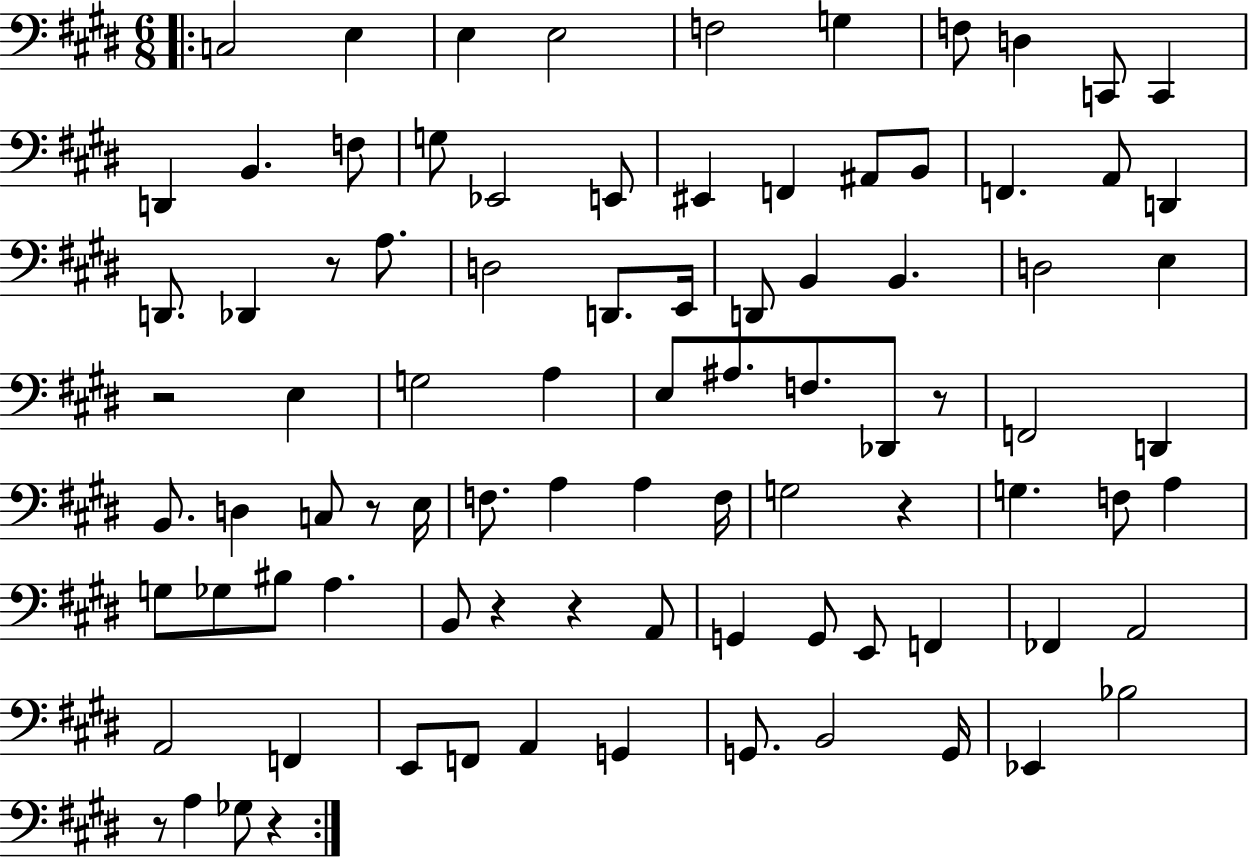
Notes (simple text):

C3/h E3/q E3/q E3/h F3/h G3/q F3/e D3/q C2/e C2/q D2/q B2/q. F3/e G3/e Eb2/h E2/e E#2/q F2/q A#2/e B2/e F2/q. A2/e D2/q D2/e. Db2/q R/e A3/e. D3/h D2/e. E2/s D2/e B2/q B2/q. D3/h E3/q R/h E3/q G3/h A3/q E3/e A#3/e. F3/e. Db2/e R/e F2/h D2/q B2/e. D3/q C3/e R/e E3/s F3/e. A3/q A3/q F3/s G3/h R/q G3/q. F3/e A3/q G3/e Gb3/e B#3/e A3/q. B2/e R/q R/q A2/e G2/q G2/e E2/e F2/q Fb2/q A2/h A2/h F2/q E2/e F2/e A2/q G2/q G2/e. B2/h G2/s Eb2/q Bb3/h R/e A3/q Gb3/e R/q